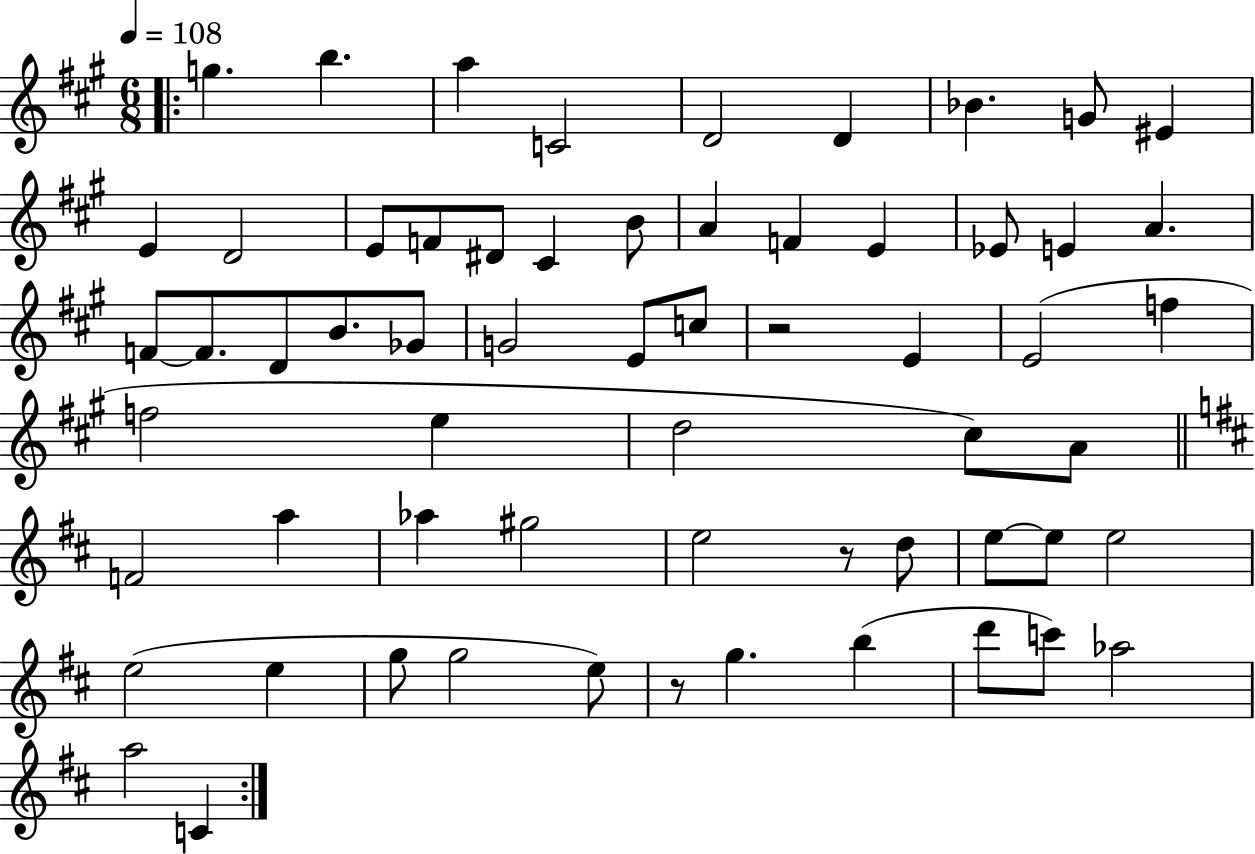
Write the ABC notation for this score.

X:1
T:
M:6/8
L:1/8
Q:1/4=108
K:A
|: =g3 b3 | a2 =C4 | D4 D2 | _B3 =G ^E2 |
E2 D4 | E =F ^D C2 B | A2 =F2 E2 | _E =E2 A3 |
=F- =F3/2 D B3/2 _G | =G4 E =c | z4 E2 | (E4 =f2 |
=f4 e2 | d4 c) A ||
K:D
=F4 a2 | _a2 ^g4 | e4 z d | e- e e4 |
(e4 e2 | g g4 e) | z g3 (b2 | d' =c') _a4 |
a4 =C2 :|